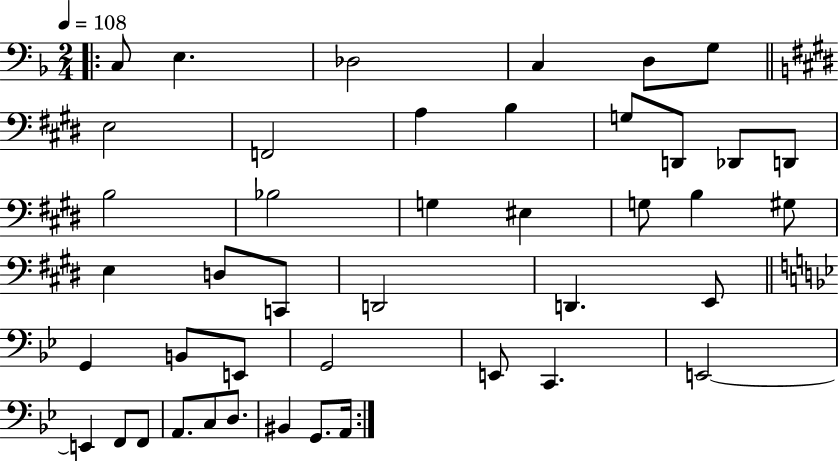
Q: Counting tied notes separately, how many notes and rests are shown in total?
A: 43